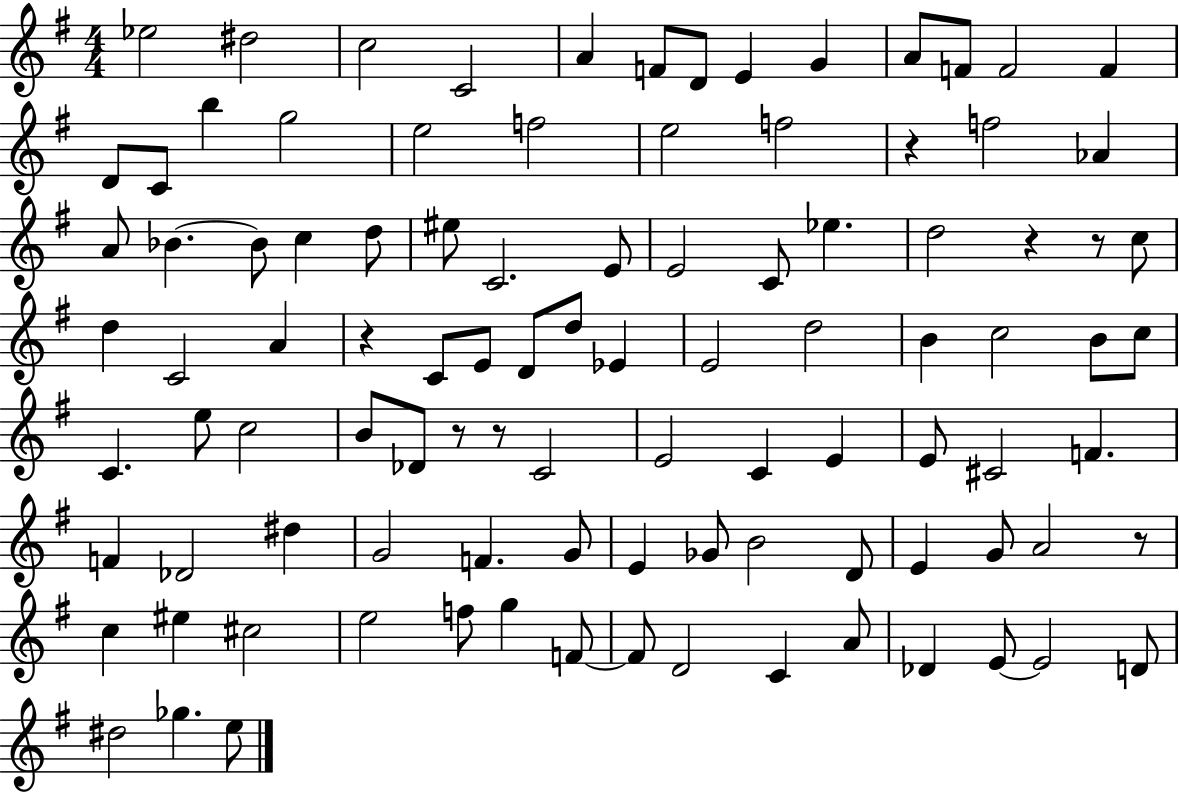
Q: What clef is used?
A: treble